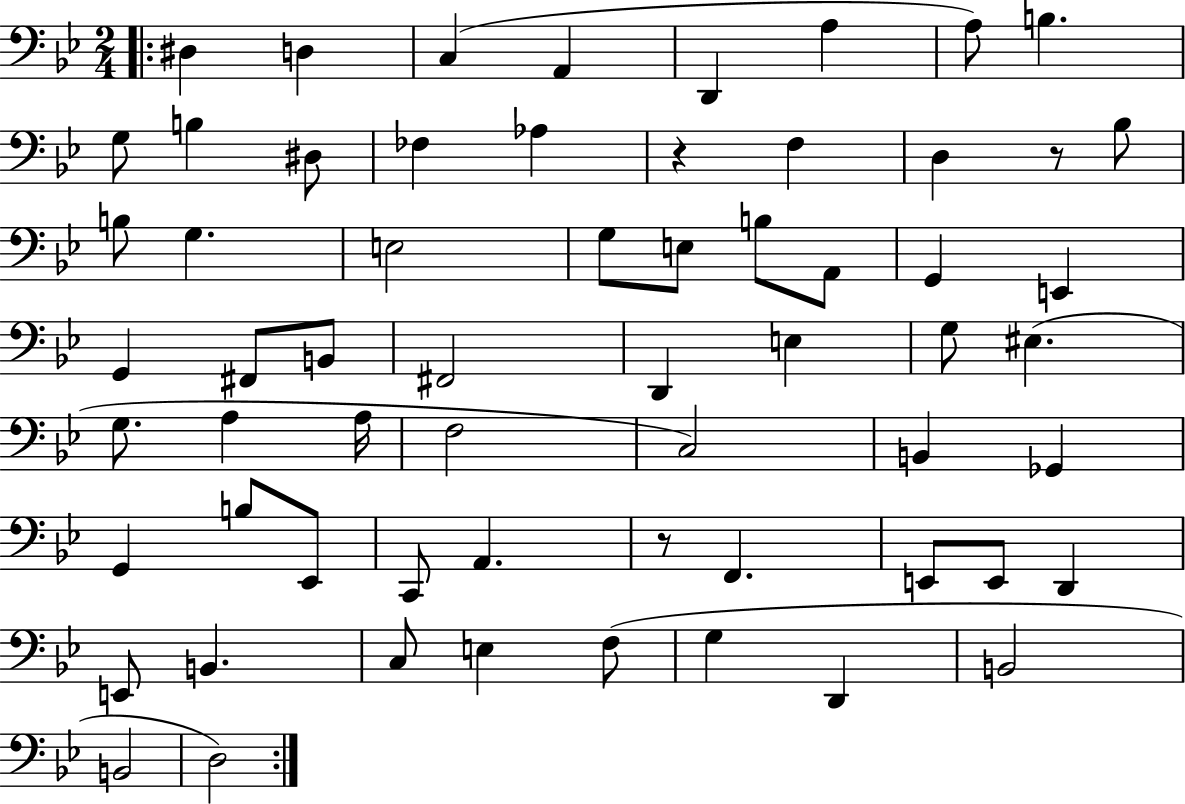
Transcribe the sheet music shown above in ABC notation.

X:1
T:
M:2/4
L:1/8
K:Bb clef=bass
|: ^D,2 =D,2 | (C,2 A,,2 | D,,2 A,2 | A,) =B,3 |
G, =B,2 ^D, | _F,2 _A,2 | z2 F,2 | D,2 z B, |
=B, G,3 | =E,4 | G, =E, =B, A,, | G,,2 =E,,2 |
G,,2 ^F,, =B,, | ^F,,4 | D,,2 =E,2 | G, (^E,3 |
G,3/2 A,2 A,/2 | F,4 | C,4) | =B,,2 _G,,2 |
G,,2 =B, E,, | C,, A,,3 | z F,,3 | =E,, =E,, D,,2 |
=E,, =B,,3 | C, =E,2 (F, | G,2 D,,2 | =B,,4 |
=B,,4 | D,4) :|